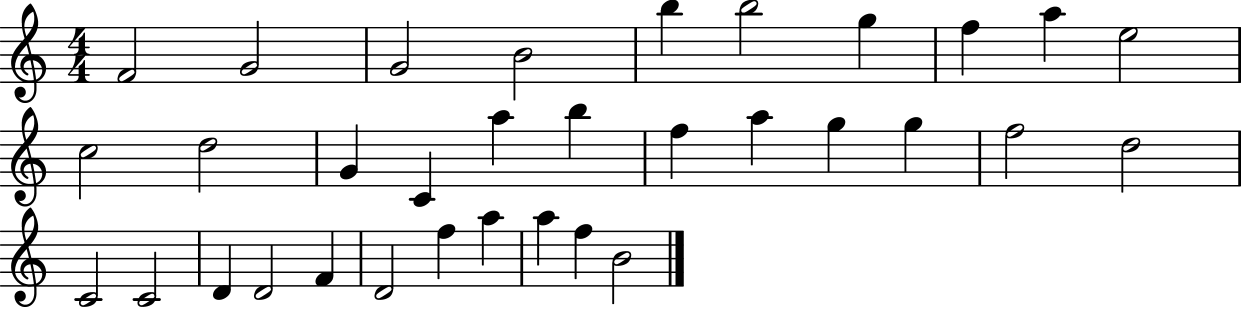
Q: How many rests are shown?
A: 0